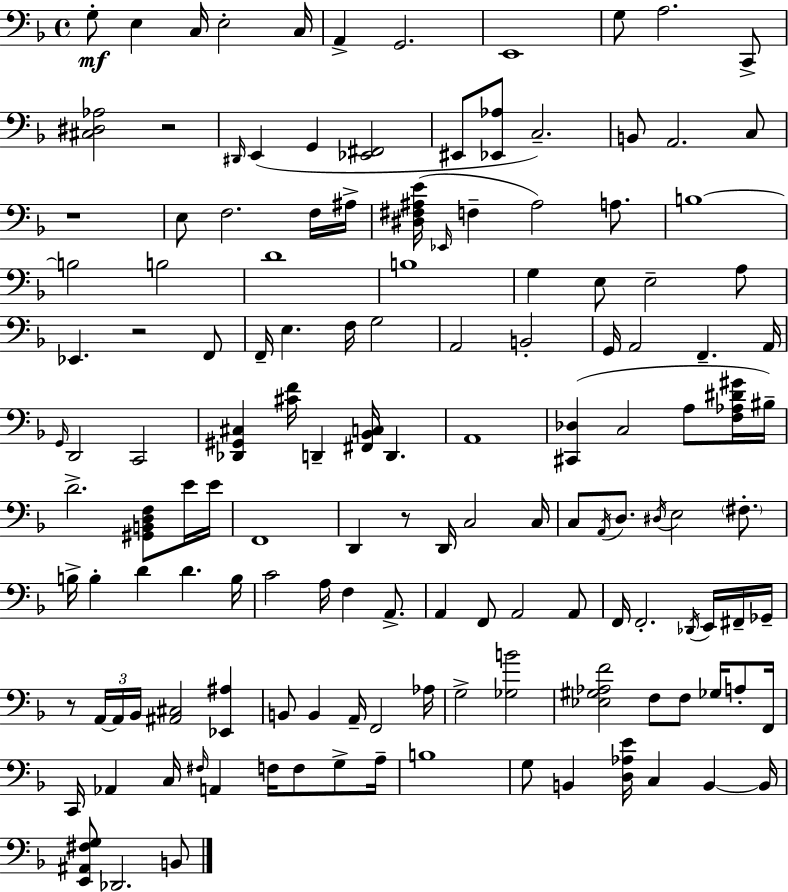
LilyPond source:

{
  \clef bass
  \time 4/4
  \defaultTimeSignature
  \key f \major
  g8-.\mf e4 c16 e2-. c16 | a,4-> g,2. | e,1 | g8 a2. c,8-> | \break <cis dis aes>2 r2 | \grace { dis,16 } e,4( g,4 <ees, fis,>2 | eis,8 <ees, aes>8 c2.--) | b,8 a,2. c8 | \break r1 | e8 f2. f16 ais16-> | <dis fis ais e'>16( \grace { ees,16 } f4-- ais2) a8. | b1~ | \break b2 b2 | d'1 | b1 | g4 e8 e2-- a8 | \break ees,4. r2 f,8 | f,16-- e4. f16 g2 | a,2 b,2-. | g,16 a,2 f,4.-- a,16 | \break \grace { g,16 } d,2 c,2 | <des, gis, cis>4 <cis' f'>16 d,4-- <fis, bes, c>16 d,4. | a,1 | <cis, des>4( c2 a8 <f aes dis' gis'>16 bis16--) | \break d'2.-> <gis, b, d f>8 e'16 e'16 | f,1 | d,4 r8 d,16 c2 c16 | c8 \acciaccatura { a,16 } d8. \acciaccatura { dis16 } e2 \parenthesize fis8.-. | \break b16-> b4-. d'4 d'4. b16 | c'2 a16 f4 a,8.-> | a,4 f,8 a,2 a,8 | f,16 f,2.-. \acciaccatura { des,16 } e,16 fis,16-- ges,16-- | \break r8 \tuplet 3/2 { a,16~ a,16 bes,16 } <ais, cis>2 <ees, ais>4 | b,8 b,4 a,16-- f,2 aes16 | g2-> <ges b'>2 | <ees gis aes f'>2 f8 f8 ges16 a8-. f,16 | \break c,16 aes,4 c16 \grace { fis16 } a,4 f16 f8 g8-> a16-- | b1 | g8 b,4 <d aes e'>16 c4 b,4~ b,16 | <e, ais, fis g>8 des,2. b,8 | \break \bar "|."
}